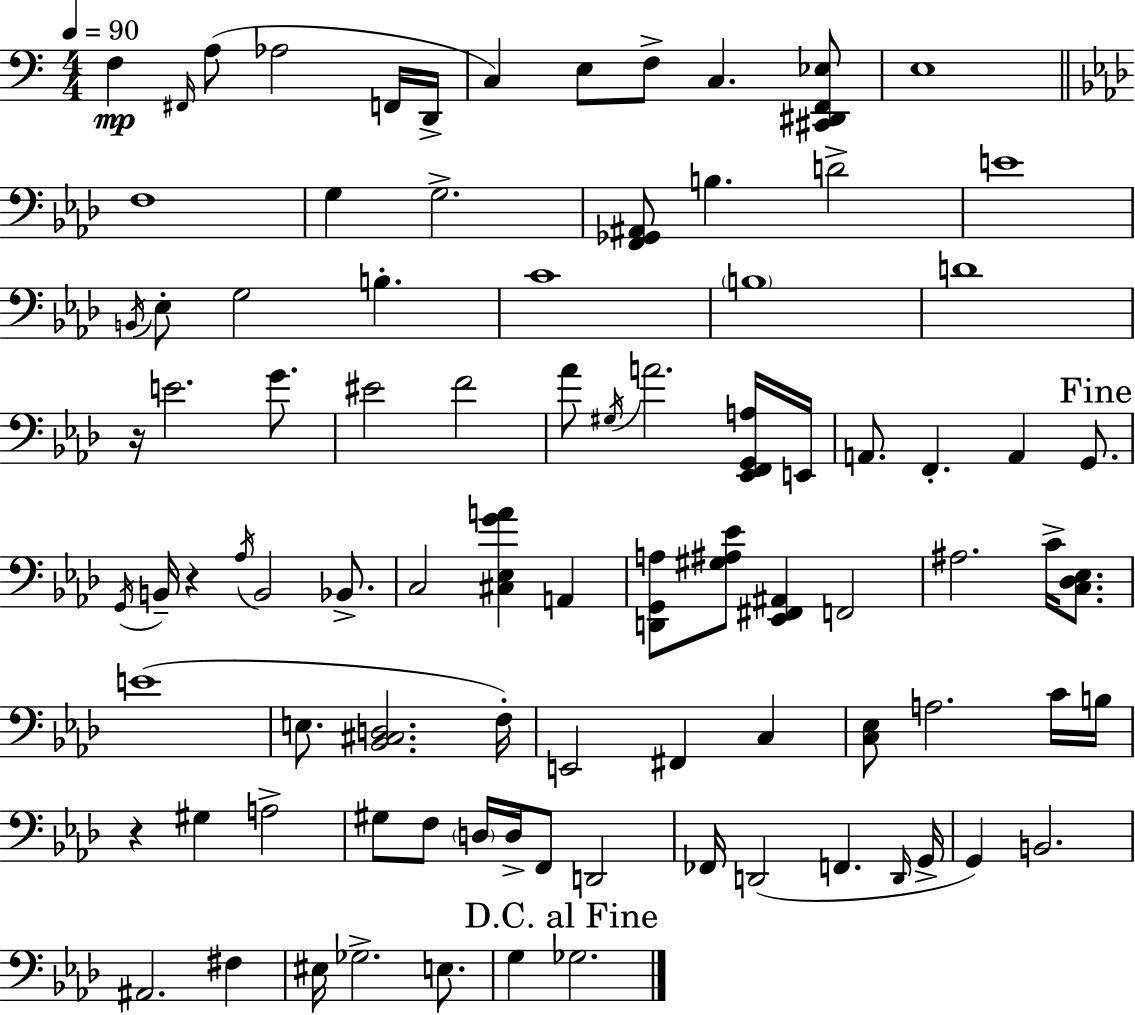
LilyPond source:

{
  \clef bass
  \numericTimeSignature
  \time 4/4
  \key a \minor
  \tempo 4 = 90
  f4\mp \grace { fis,16 }( a8 aes2 f,16 d,16-> | c4) e8 f8-> c4. <cis, dis, f, ees>8 | e1 | \bar "||" \break \key f \minor f1 | g4 g2.-> | <f, ges, ais,>8 b4. d'2-> | e'1 | \break \acciaccatura { b,16 } ees8-. g2 b4.-. | c'1 | \parenthesize b1 | d'1 | \break r16 e'2. g'8. | eis'2 f'2 | aes'8 \acciaccatura { gis16 } a'2. <ees, f, g, a>16 e,16 | a,8. f,4.-. a,4 g,8. | \break \once \override Score.RehearsalMark.break-visibility = #begin-of-line-invisible \once \override Score.RehearsalMark.self-alignment-X = #RIGHT \mark "Fine" \acciaccatura { g,16 } b,16-- r4 \acciaccatura { aes16 } b,2 bes,8.-> | c2 <cis ees g' a'>4 a,4 | <d, g, a>8 <gis ais ees'>8 <ees, fis, ais,>4 f,2 | ais2. c'16-> <c des ees>8. | \break e'1( | e8. <bes, cis d>2. f16-.) | e,2 fis,4 c4 | <c ees>8 a2. c'16 b16 | \break r4 gis4 a2-> | gis8 f8 \parenthesize d16 d16-> f,8 d,2 | fes,16 d,2( f,4. \grace { d,16 } g,16-> | g,4) b,2. | \break ais,2. fis4 | eis16 ges2.-> e8. | g4 ges2. | \once \override Score.RehearsalMark.break-visibility = #begin-of-line-invisible \once \override Score.RehearsalMark.self-alignment-X = #RIGHT \mark "D.C. al Fine" \bar "|."
}